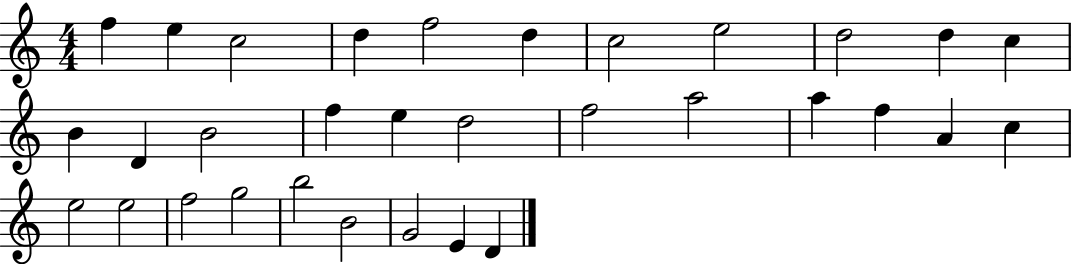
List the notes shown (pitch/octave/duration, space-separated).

F5/q E5/q C5/h D5/q F5/h D5/q C5/h E5/h D5/h D5/q C5/q B4/q D4/q B4/h F5/q E5/q D5/h F5/h A5/h A5/q F5/q A4/q C5/q E5/h E5/h F5/h G5/h B5/h B4/h G4/h E4/q D4/q